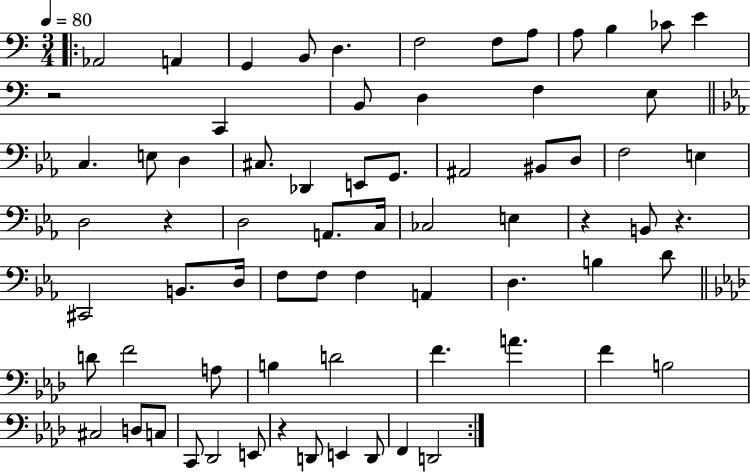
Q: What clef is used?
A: bass